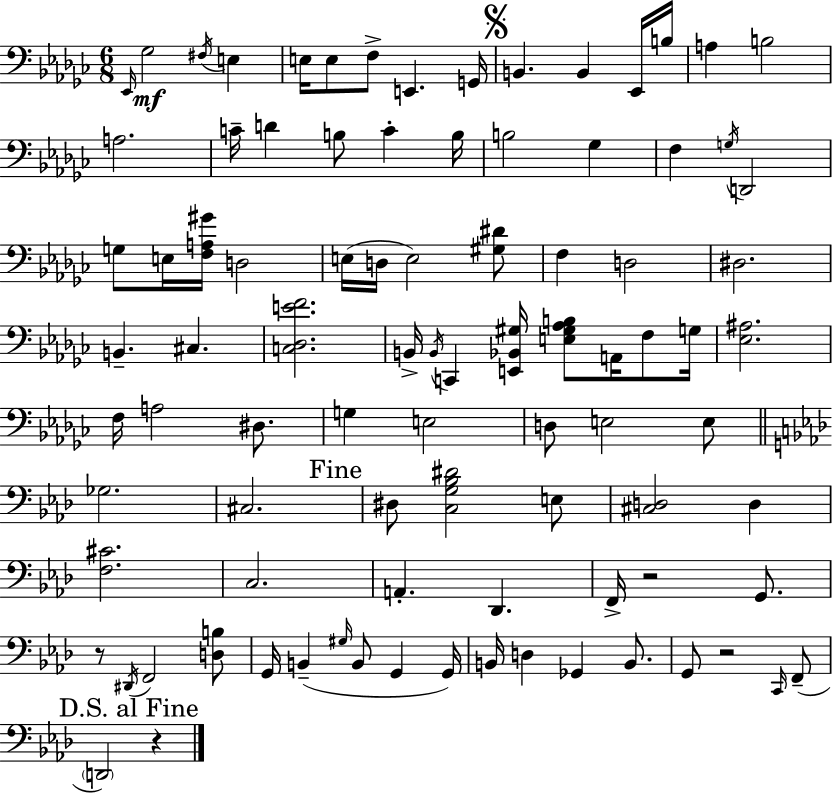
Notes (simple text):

{Eb2/s} Gb3/h {F#3/s} E3/q E3/s E3/e F3/e E2/q. G2/s B2/q. B2/q Eb2/s B3/s A3/q B3/h A3/h. C4/s D4/q B3/e C4/q B3/s B3/h Gb3/q F3/q {G3/s} D2/h G3/e E3/s [F3,A3,G#4]/s D3/h E3/s D3/s E3/h [G#3,D#4]/e F3/q D3/h D#3/h. B2/q. C#3/q. [C3,Db3,E4,F4]/h. B2/s {B2/s} C2/q [E2,Bb2,G#3]/s [E3,G#3,Ab3,B3]/e A2/s F3/e G3/s [Eb3,A#3]/h. F3/s A3/h D#3/e. G3/q E3/h D3/e E3/h E3/e Gb3/h. C#3/h. D#3/e [C3,G3,Bb3,D#4]/h E3/e [C#3,D3]/h D3/q [F3,C#4]/h. C3/h. A2/q. Db2/q. F2/s R/h G2/e. R/e {D#2/s} F2/h [D3,B3]/e G2/s B2/q {G#3/s} B2/e G2/q G2/s B2/s D3/q Gb2/q B2/e. G2/e R/h {C2/s} F2/e D2/h R/q